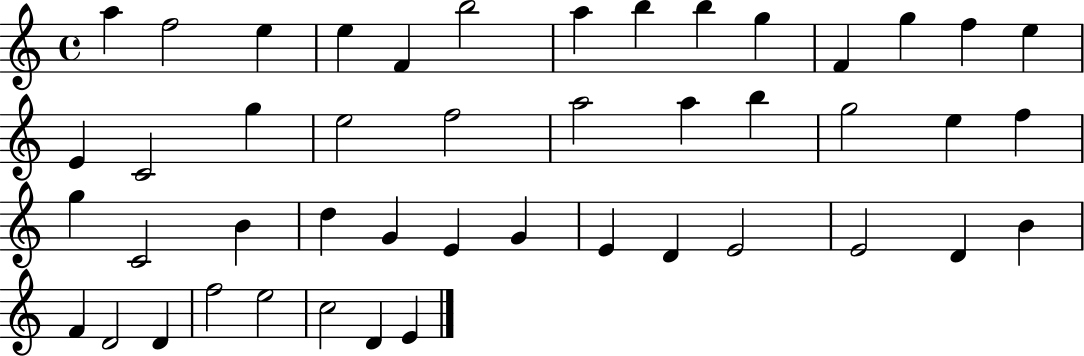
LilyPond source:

{
  \clef treble
  \time 4/4
  \defaultTimeSignature
  \key c \major
  a''4 f''2 e''4 | e''4 f'4 b''2 | a''4 b''4 b''4 g''4 | f'4 g''4 f''4 e''4 | \break e'4 c'2 g''4 | e''2 f''2 | a''2 a''4 b''4 | g''2 e''4 f''4 | \break g''4 c'2 b'4 | d''4 g'4 e'4 g'4 | e'4 d'4 e'2 | e'2 d'4 b'4 | \break f'4 d'2 d'4 | f''2 e''2 | c''2 d'4 e'4 | \bar "|."
}